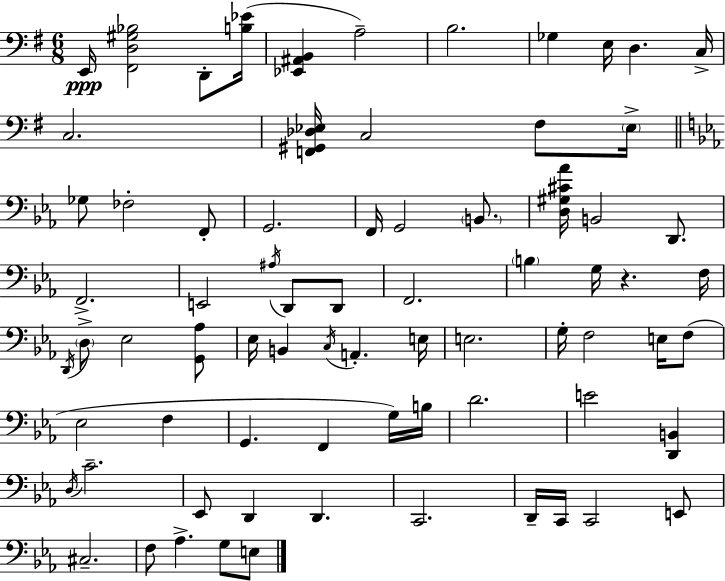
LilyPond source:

{
  \clef bass
  \numericTimeSignature
  \time 6/8
  \key e \minor
  e,16\ppp <fis, d gis bes>2 d,8-. <b ees'>16( | <ees, ais, b,>4 a2--) | b2. | ges4 e16 d4. c16-> | \break c2. | <f, gis, des ees>16 c2 fis8 \parenthesize ees16-> | \bar "||" \break \key c \minor ges8 fes2-. f,8-. | g,2. | f,16 g,2 \parenthesize b,8. | <d gis cis' aes'>16 b,2 d,8. | \break f,2.-> | e,2 \acciaccatura { ais16 } d,8 d,8 | f,2. | \parenthesize b4 g16 r4. f16 | \break \acciaccatura { d,16 } \parenthesize d8-> ees2 <g, aes>8 | ees16 b,4 \acciaccatura { c16 } a,4.-. e16 | e2. | g16-. f2 e16 f8( | \break ees2 f4 | g,4. f,4 g16) b16 | d'2. | e'2 <d, b,>4 | \break \acciaccatura { d16 } c'2.-- | ees,8 d,4 d,4. | c,2. | d,16-- c,16 c,2 e,8 | \break cis2.-- | f8 aes4.-> g8 e8 | \bar "|."
}